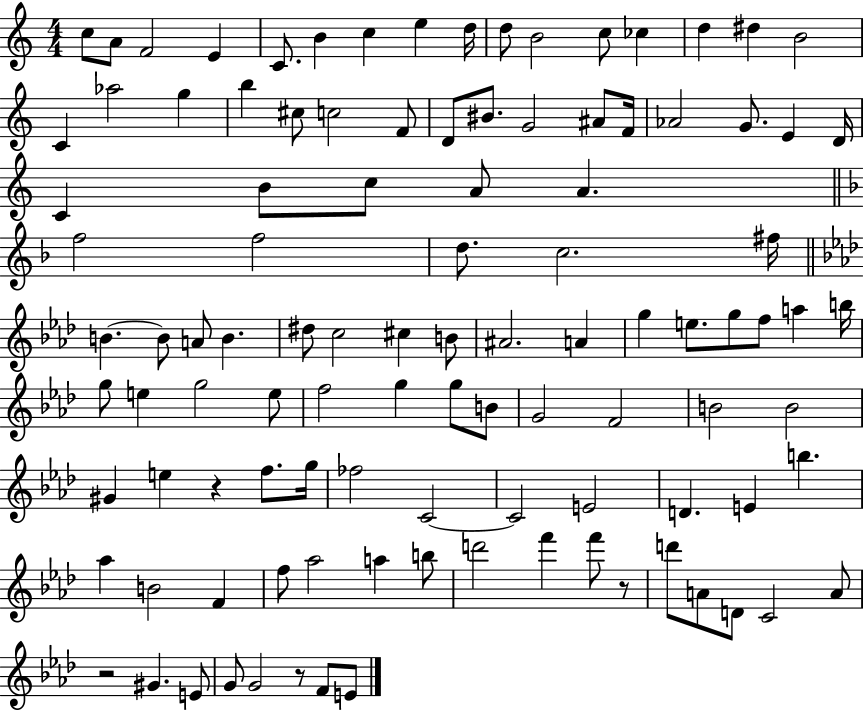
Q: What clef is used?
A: treble